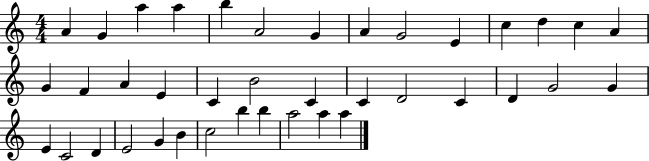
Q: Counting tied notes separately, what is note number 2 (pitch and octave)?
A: G4